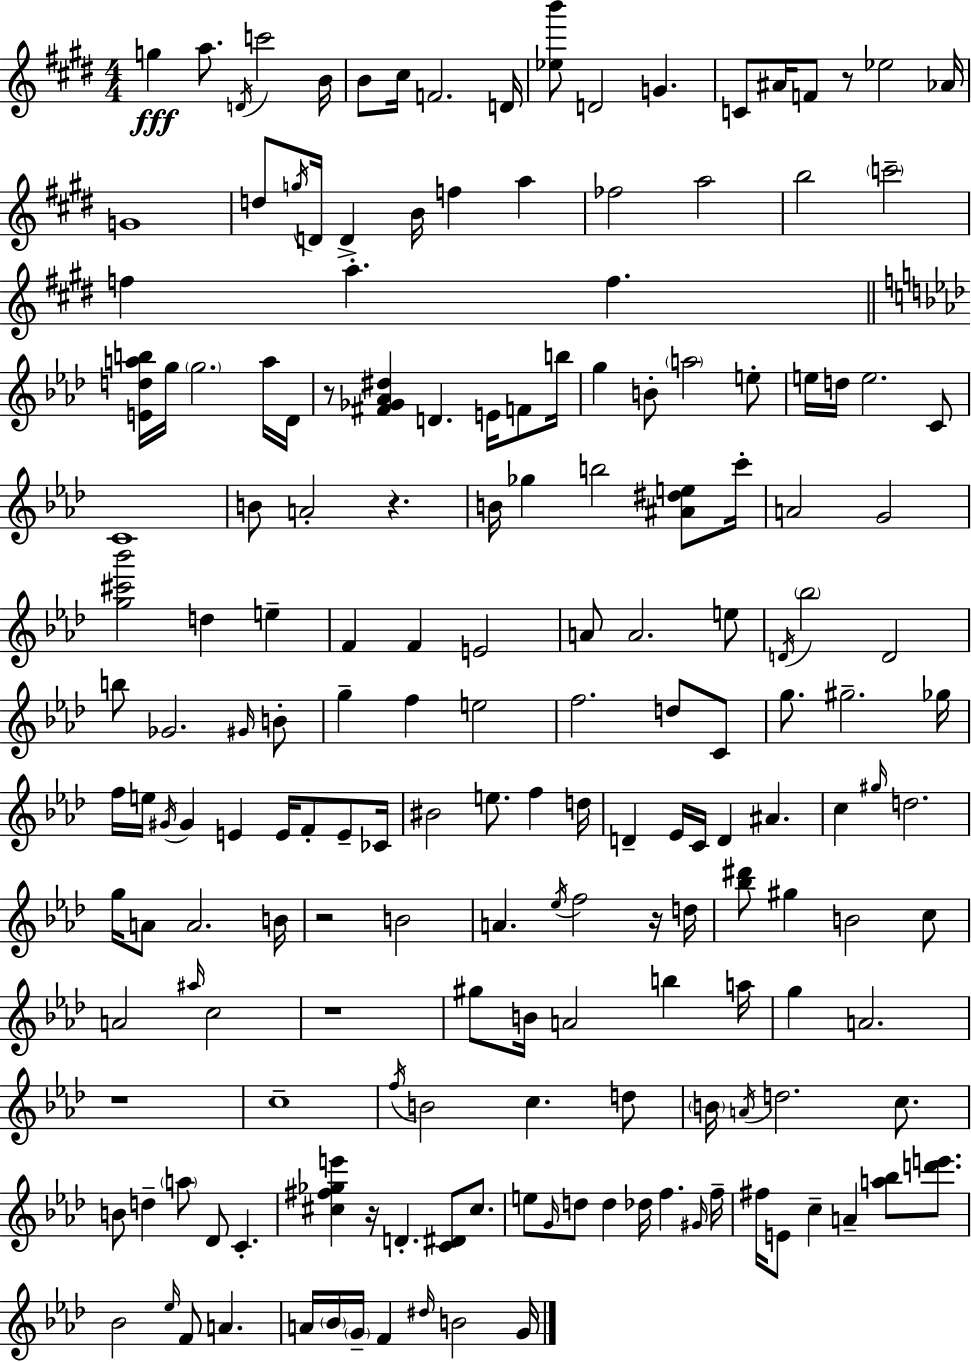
{
  \clef treble
  \numericTimeSignature
  \time 4/4
  \key e \major
  g''4\fff a''8. \acciaccatura { d'16 } c'''2 b'16 | b'8 cis''16 f'2. d'16 | <ees'' b'''>8 d'2 g'4. | c'8 ais'16 f'8 r8 ees''2 aes'16 | \break g'1 | d''8 \acciaccatura { g''16 } d'16 d'4-> b'16 f''4 a''4 | fes''2 a''2 | b''2 \parenthesize c'''2-- | \break f''4 a''4.-. f''4. | \bar "||" \break \key aes \major <e' d'' a'' b''>16 g''16 \parenthesize g''2. a''16 des'16 | r8 <fis' ges' aes' dis''>4 d'4. e'16 f'8 b''16 | g''4 b'8-. \parenthesize a''2 e''8-. | e''16 d''16 e''2. c'8 | \break c'1 | b'8 a'2-. r4. | b'16 ges''4 b''2 <ais' dis'' e''>8 c'''16-. | a'2 g'2 | \break <g'' cis''' bes'''>2 d''4 e''4-- | f'4 f'4 e'2 | a'8 a'2. e''8 | \acciaccatura { d'16 } \parenthesize bes''2 d'2 | \break b''8 ges'2. \grace { gis'16 } b'8-. | g''4-- f''4 e''2 | f''2. d''8 c'8 | g''8. gis''2.-- ges''16 | \break f''16 e''16 \acciaccatura { gis'16 } gis'4 e'4 e'16 f'8-. e'8-- ces'16 | bis'2 e''8. f''4 d''16 | d'4-- ees'16 c'16 d'4 ais'4. | c''4 \grace { gis''16 } d''2. | \break g''16 a'8 a'2. b'16 | r2 b'2 | a'4. \acciaccatura { ees''16 } f''2 r16 d''16 | <bes'' dis'''>8 gis''4 b'2 c''8 | \break a'2 \grace { ais''16 } c''2 | r1 | gis''8 b'16 a'2 b''4 a''16 | g''4 a'2. | \break r1 | c''1-- | \acciaccatura { f''16 } b'2 c''4. d''8 | \parenthesize b'16 \acciaccatura { a'16 } d''2. c''8. | \break b'8 d''4-- \parenthesize a''8 des'8 c'4.-. | <cis'' fis'' ges'' e'''>4 r16 d'4.-. <c' dis'>8 cis''8. | e''8 \grace { g'16 } d''8 d''4 des''16 f''4. \grace { gis'16 } f''16-- | fis''16 e'8 c''4-- a'4-- <a'' bes''>8 <d''' e'''>8. | \break bes'2 \grace { ees''16 } f'8 a'4. | a'16 \parenthesize bes'16 \parenthesize g'16-- f'4 \grace { dis''16 } b'2 g'16 | \bar "|."
}